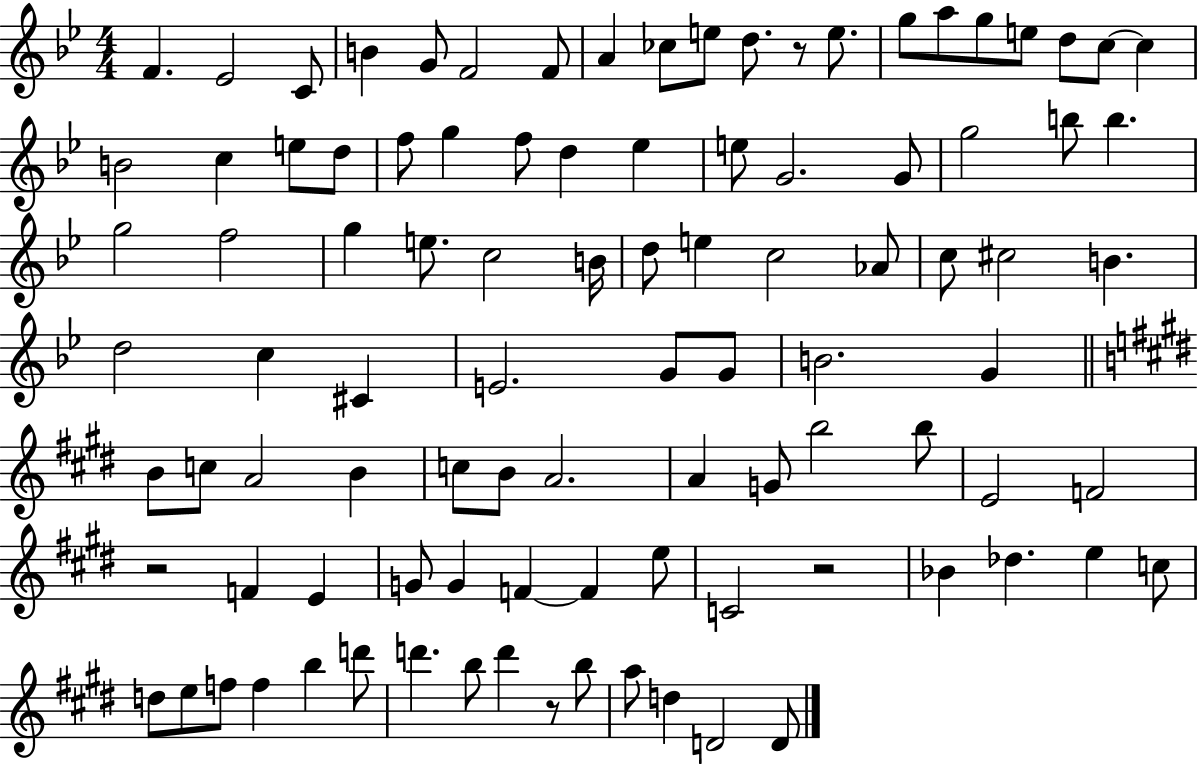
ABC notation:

X:1
T:
M:4/4
L:1/8
K:Bb
F3 E4 C | =B2 G F4 F | A2 _c =e d3/2 z =e3/2 | g a g =e d c- c2 |
=B4 c2 =e d | f g2 f d2 e2 | =e G6 G | g4 =b =b3 |
g4 f4 | g2 =e3/2 c4 =B/2 | d =e2 c4 _A | c ^c4 =B3 |
d4 c2 ^C2 | =E6 G G | =B6 G2 ||
K:E
B =c A4 B2 | =c B A6 | A2 =G b4 b | E4 =F4 |
z4 =F2 E2 | =G =G2 =F2- =F2 e | =C4 z4 | _B2 _d3 e2 =c |
=d e =f =f2 b2 =d' | =d'3 b =d'2 z b | a =d2 =D4 =D |]